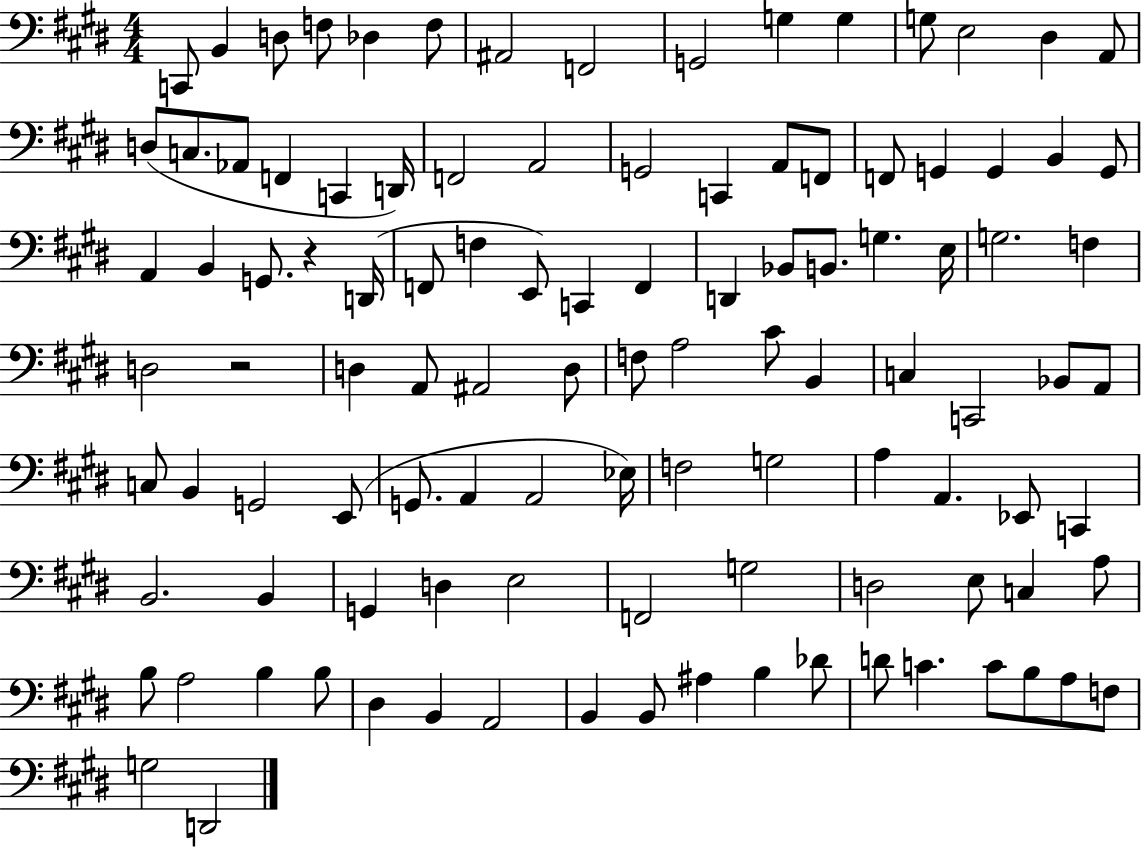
{
  \clef bass
  \numericTimeSignature
  \time 4/4
  \key e \major
  c,8 b,4 d8 f8 des4 f8 | ais,2 f,2 | g,2 g4 g4 | g8 e2 dis4 a,8 | \break d8( c8. aes,8 f,4 c,4 d,16) | f,2 a,2 | g,2 c,4 a,8 f,8 | f,8 g,4 g,4 b,4 g,8 | \break a,4 b,4 g,8. r4 d,16( | f,8 f4 e,8) c,4 f,4 | d,4 bes,8 b,8. g4. e16 | g2. f4 | \break d2 r2 | d4 a,8 ais,2 d8 | f8 a2 cis'8 b,4 | c4 c,2 bes,8 a,8 | \break c8 b,4 g,2 e,8( | g,8. a,4 a,2 ees16) | f2 g2 | a4 a,4. ees,8 c,4 | \break b,2. b,4 | g,4 d4 e2 | f,2 g2 | d2 e8 c4 a8 | \break b8 a2 b4 b8 | dis4 b,4 a,2 | b,4 b,8 ais4 b4 des'8 | d'8 c'4. c'8 b8 a8 f8 | \break g2 d,2 | \bar "|."
}